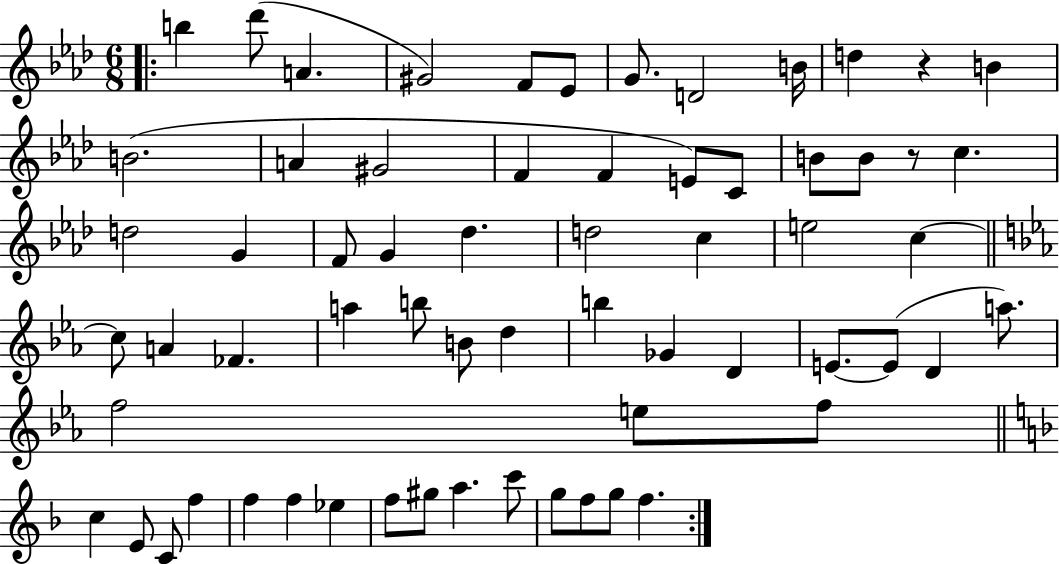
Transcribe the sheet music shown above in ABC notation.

X:1
T:
M:6/8
L:1/8
K:Ab
|: =b2 (d' =A3 | ^G4) F E | G3/2 =D4 =B/2 | =d2 z2 =B2 |
(=B6 | =A2 ^G4 | F2 F2 =E) C | =B =B z c3 |
=d4 G2 | F G2 d3 | =d4 c2 | =e4 c2- ||
K:Cm
c =A2 _F3 | =a2 =b =B d2 | =b2 _G2 D2 | =E3/2- (=E D2 =a3/2) |
f4 =e f ||
K:F
c2 E C f2 | f2 f2 _e2 | f ^g a3 c' | g f g f3 :|